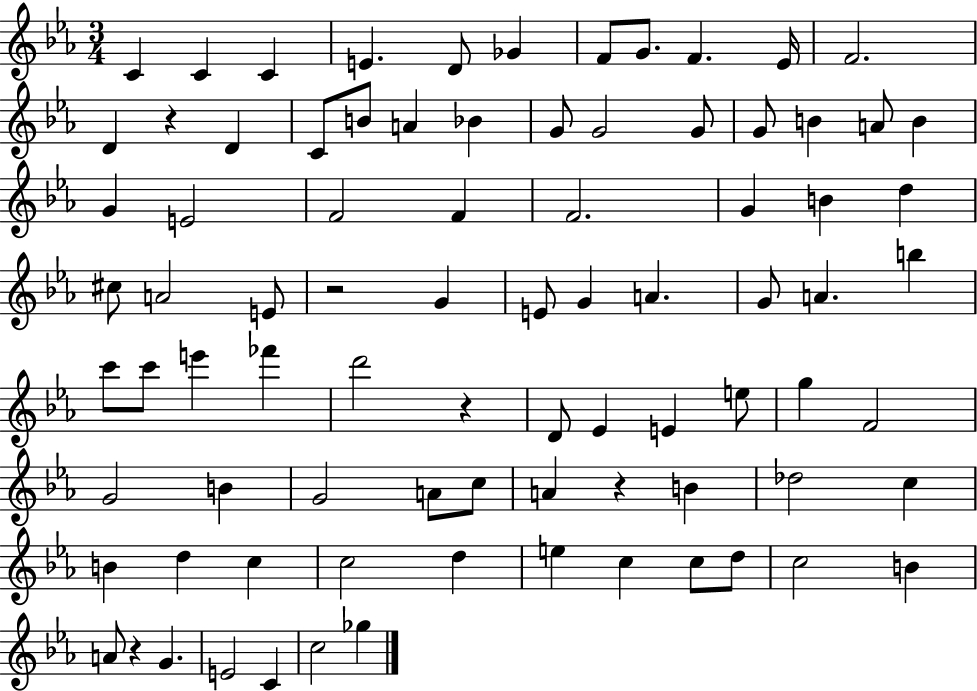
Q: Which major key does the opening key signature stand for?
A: Eb major